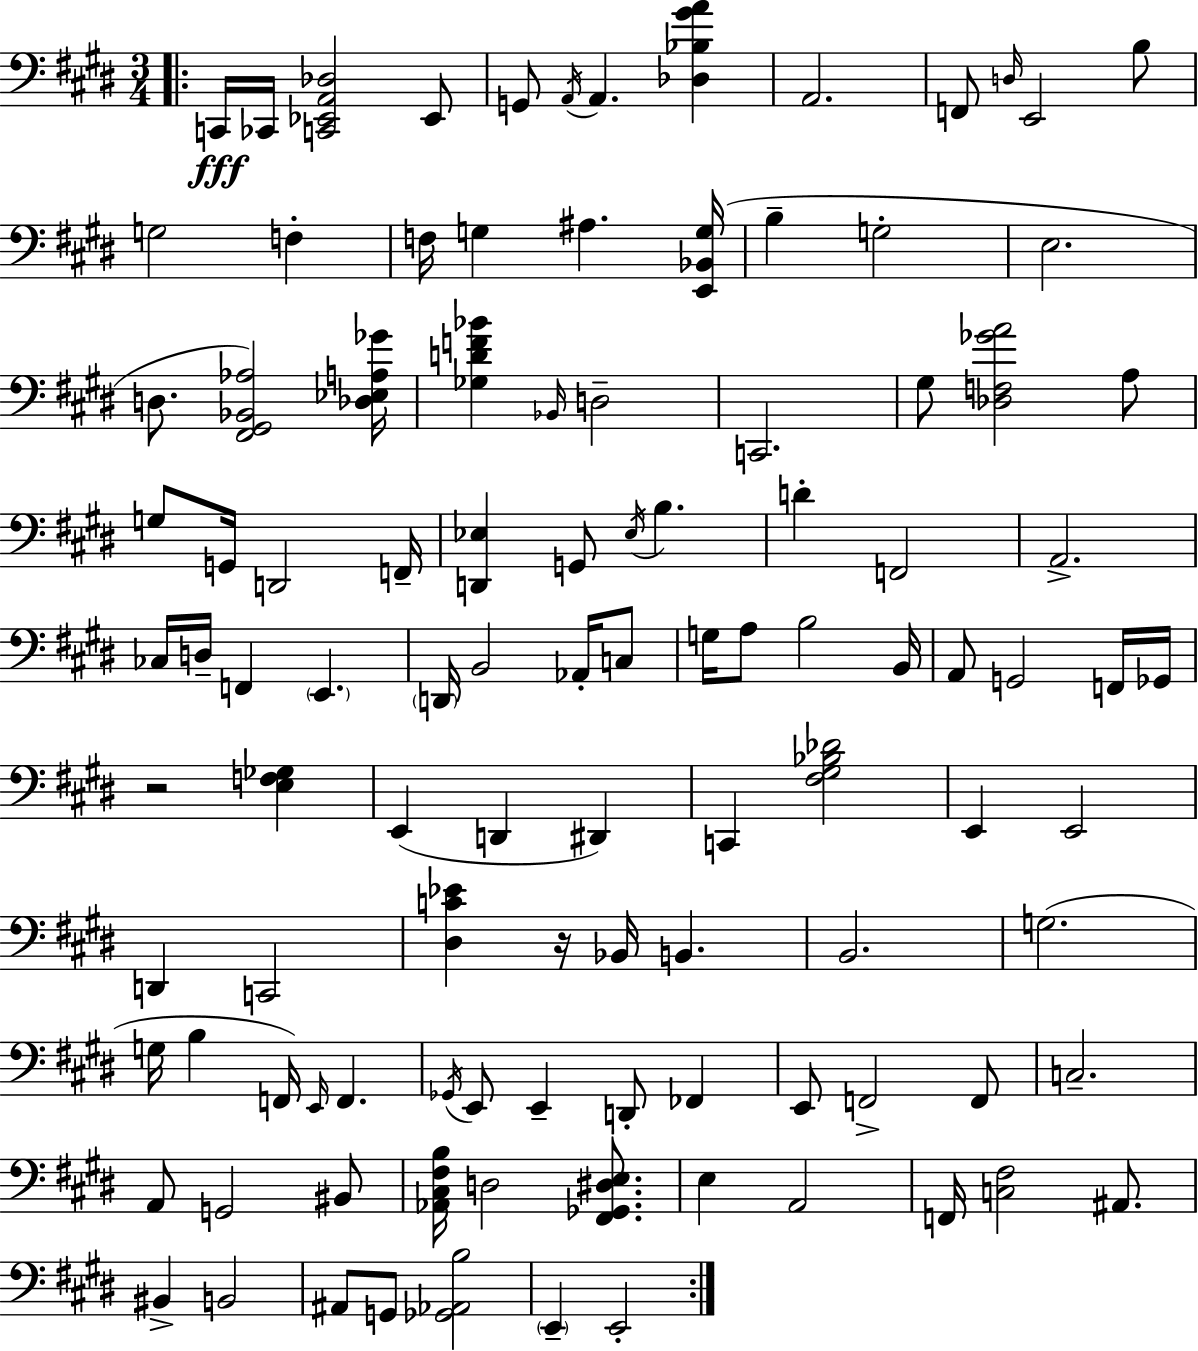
C2/s Cb2/s [C2,Eb2,A2,Db3]/h Eb2/e G2/e {A2/s} A2/q. [Db3,Bb3,G#4,A4]/q A2/h. F2/e {D3/s} E2/h B3/e G3/h F3/q F3/s G3/q A#3/q. [E2,Bb2,G3]/s B3/q G3/h E3/h. D3/e. [F#2,G#2,Bb2,Ab3]/h [Db3,Eb3,A3,Gb4]/s [Gb3,D4,F4,Bb4]/q {Bb2/s} D3/h C2/h. G#3/e [Db3,F3,Gb4,A4]/h A3/e G3/e G2/s D2/h F2/s [D2,Eb3]/q G2/e {Eb3/s} B3/q. D4/q F2/h A2/h. Cb3/s D3/s F2/q E2/q. D2/s B2/h Ab2/s C3/e G3/s A3/e B3/h B2/s A2/e G2/h F2/s Gb2/s R/h [E3,F3,Gb3]/q E2/q D2/q D#2/q C2/q [F#3,G#3,Bb3,Db4]/h E2/q E2/h D2/q C2/h [D#3,C4,Eb4]/q R/s Bb2/s B2/q. B2/h. G3/h. G3/s B3/q F2/s {E2/s} F2/q. {Gb2/s} E2/e E2/q D2/e Fb2/q E2/e F2/h F2/e C3/h. A2/e G2/h B#2/e [Ab2,C#3,F#3,B3]/s D3/h [F#2,Gb2,D#3,E3]/e. E3/q A2/h F2/s [C3,F#3]/h A#2/e. B#2/q B2/h A#2/e G2/e [Gb2,Ab2,B3]/h E2/q E2/h